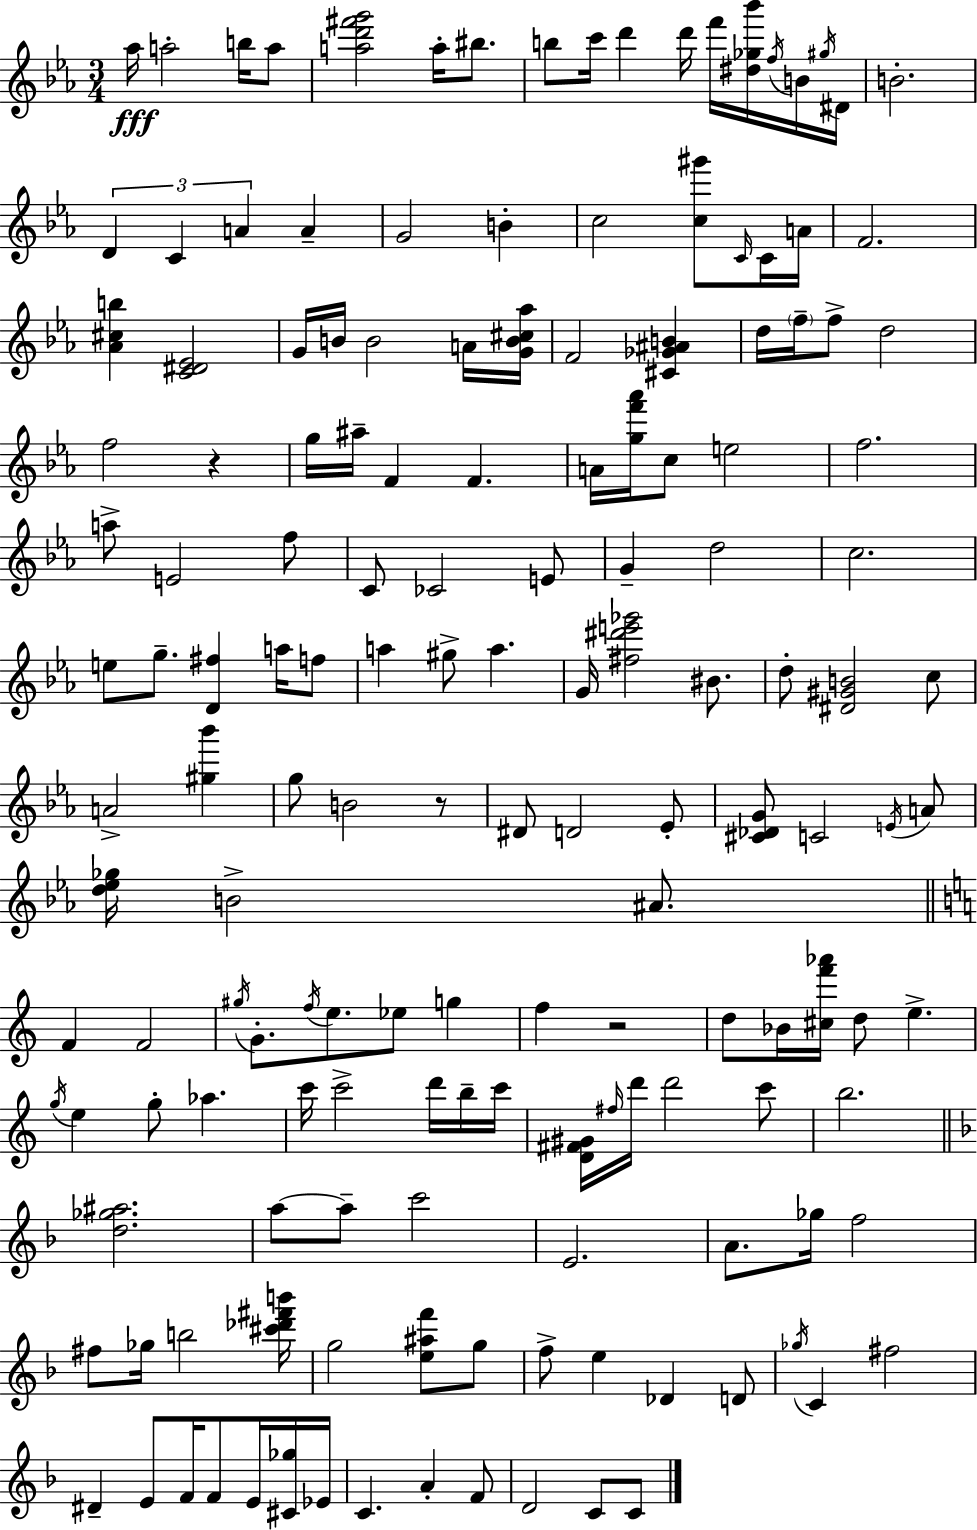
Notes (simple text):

Ab5/s A5/h B5/s A5/e [A5,D6,F#6,G6]/h A5/s B#5/e. B5/e C6/s D6/q D6/s F6/s [D#5,Gb5,Bb6]/s {F5/s} B4/s {G#5/s} D#4/s B4/h. 3(D4/q C4/q A4/q) A4/q G4/h B4/q C5/h [C5,G#6]/e {C4/s} C4/s A4/s F4/h. [Ab4,C#5,B5]/q [C4,D#4,Eb4]/h G4/s B4/s B4/h A4/s [G4,B4,C#5,Ab5]/s F4/h [C#4,Gb4,A#4,B4]/q D5/s F5/s F5/e D5/h F5/h R/q G5/s A#5/s F4/q F4/q. A4/s [G5,F6,Ab6]/s C5/e E5/h F5/h. A5/e E4/h F5/e C4/e Cb4/h E4/e G4/q D5/h C5/h. E5/e G5/e. [D4,F#5]/q A5/s F5/e A5/q G#5/e A5/q. G4/s [F#5,D#6,E6,Gb6]/h B#4/e. D5/e [D#4,G#4,B4]/h C5/e A4/h [G#5,Bb6]/q G5/e B4/h R/e D#4/e D4/h Eb4/e [C#4,Db4,G4]/e C4/h {E4/s} A4/e [D5,Eb5,Gb5]/s B4/h A#4/e. F4/q F4/h {G#5/s} G4/e. {F5/s} E5/e. Eb5/e G5/q F5/q R/h D5/e Bb4/s [C#5,F6,Ab6]/s D5/e E5/q. {G5/s} E5/q G5/e Ab5/q. C6/s C6/h D6/s B5/s C6/s [D4,F#4,G#4]/s {F#5/s} D6/s D6/h C6/e B5/h. [D5,Gb5,A#5]/h. A5/e A5/e C6/h E4/h. A4/e. Gb5/s F5/h F#5/e Gb5/s B5/h [C#6,Db6,F#6,B6]/s G5/h [E5,A#5,F6]/e G5/e F5/e E5/q Db4/q D4/e {Gb5/s} C4/q F#5/h D#4/q E4/e F4/s F4/e E4/s [C#4,Gb5]/s Eb4/s C4/q. A4/q F4/e D4/h C4/e C4/e